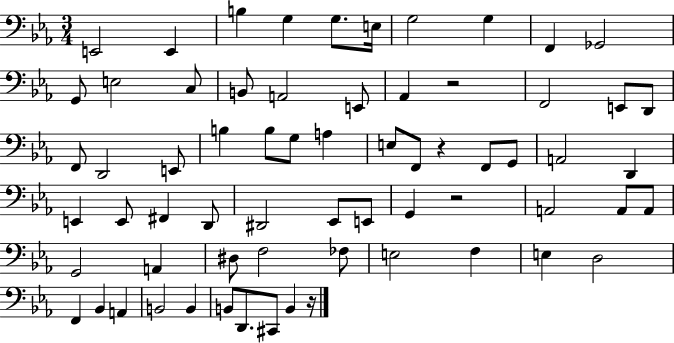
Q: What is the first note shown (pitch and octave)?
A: E2